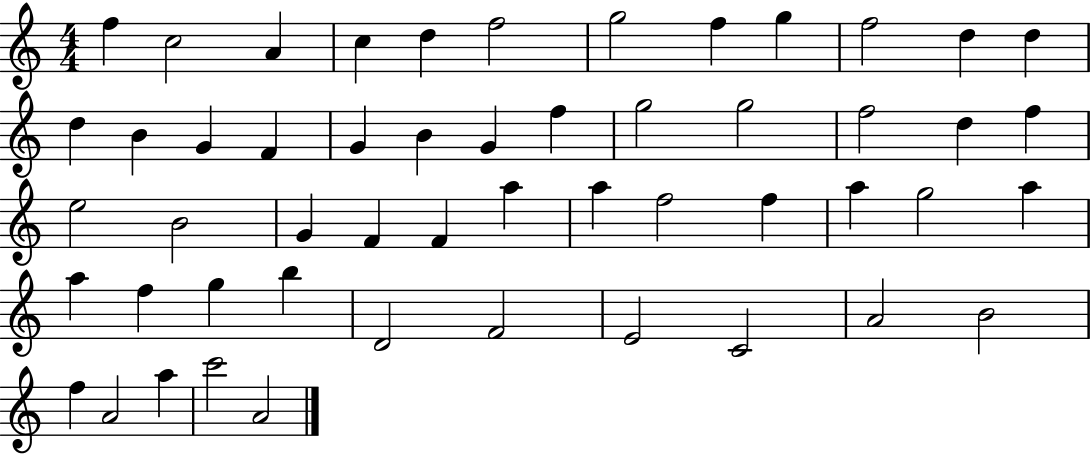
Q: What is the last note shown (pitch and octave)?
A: A4